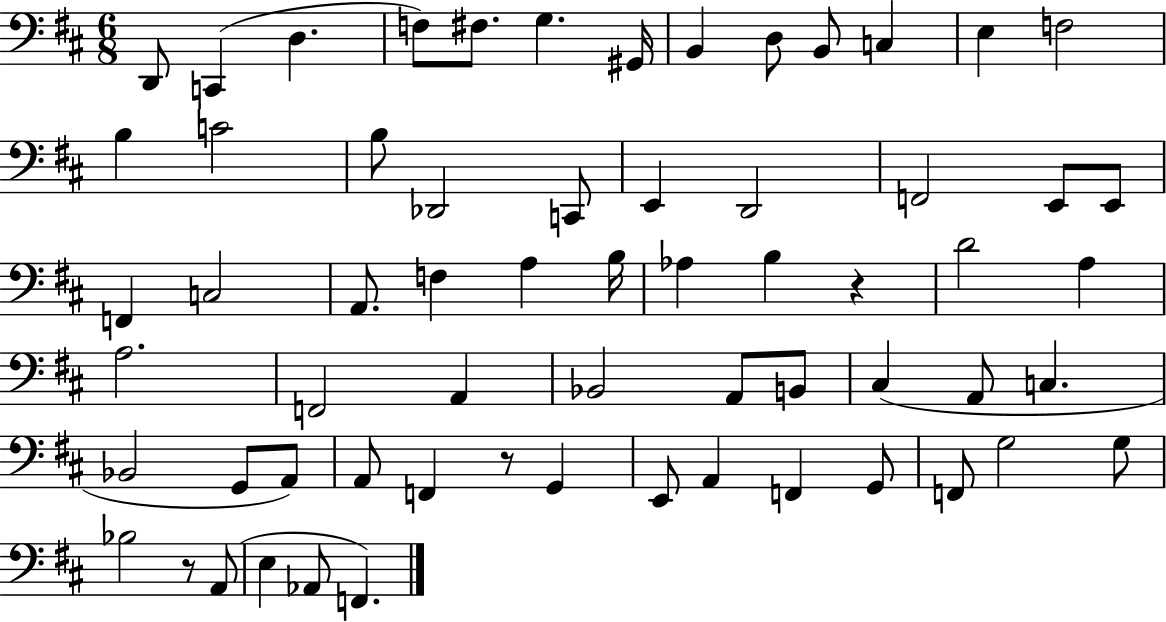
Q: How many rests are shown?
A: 3